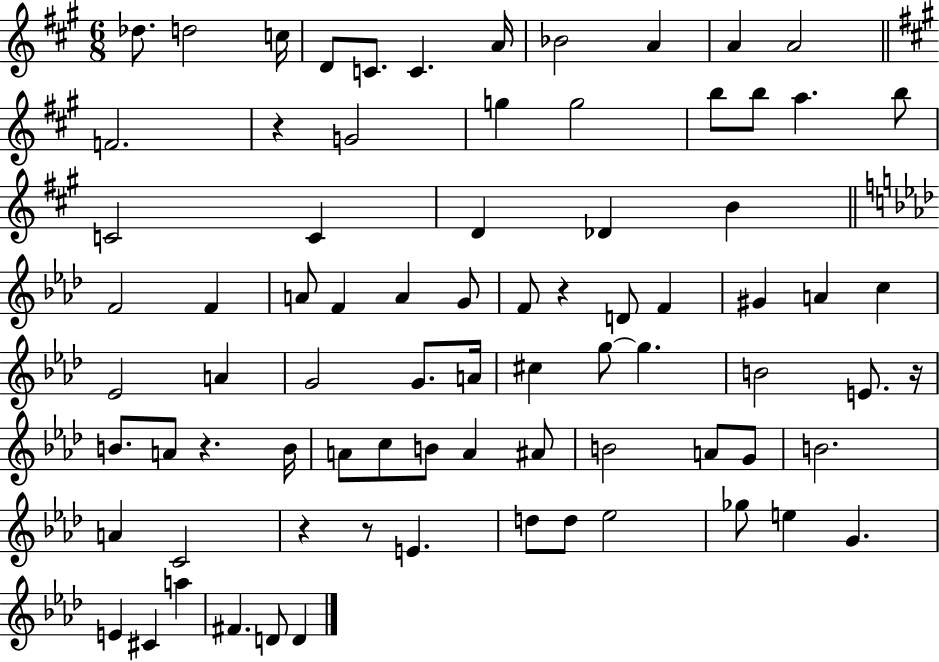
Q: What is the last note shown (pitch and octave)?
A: D4